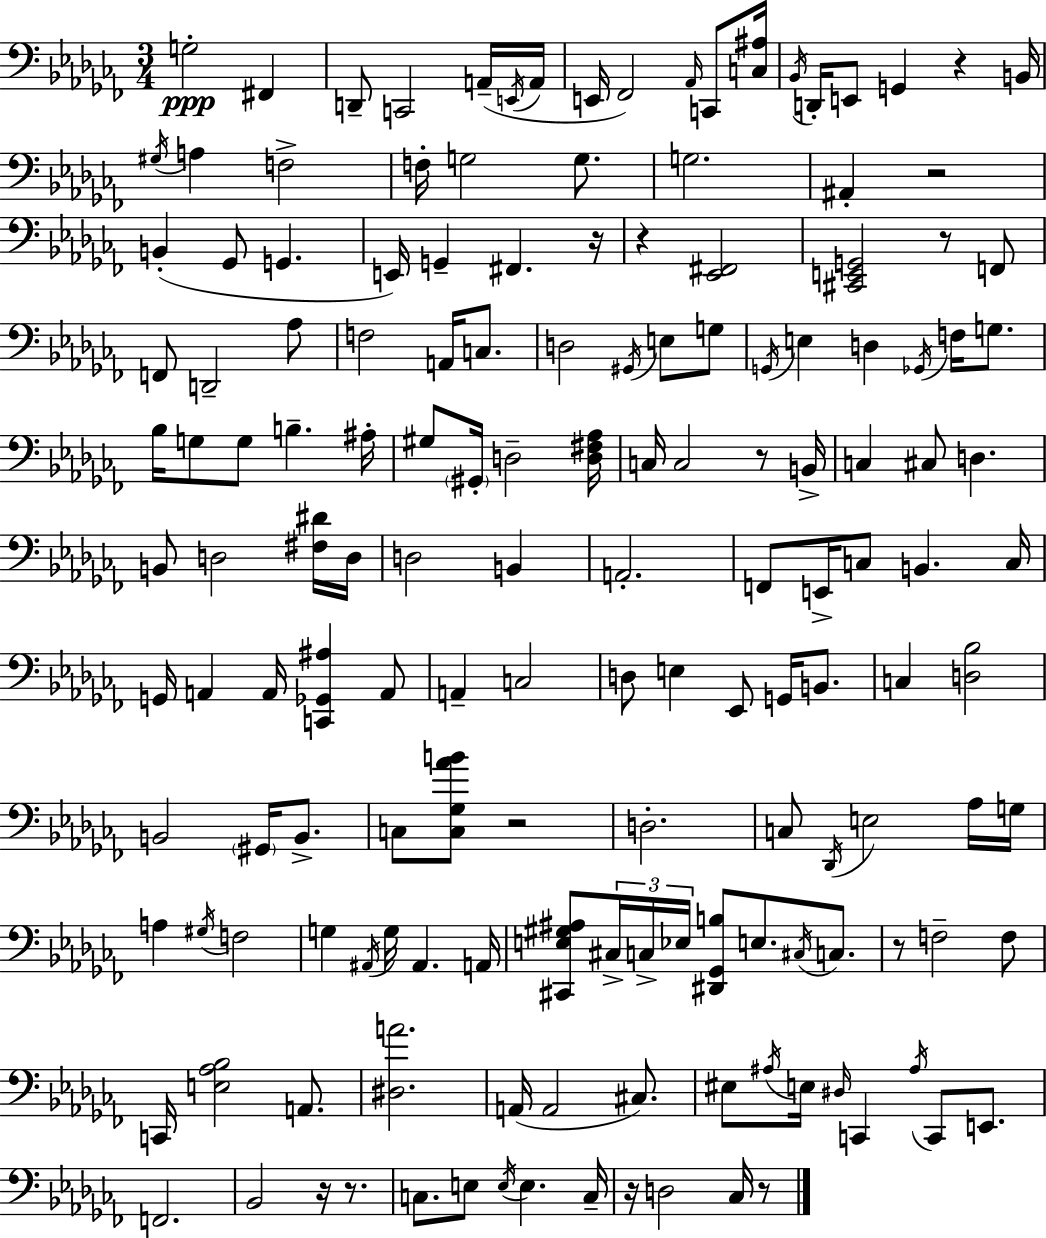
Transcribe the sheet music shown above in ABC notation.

X:1
T:
M:3/4
L:1/8
K:Abm clef=bass
!ppp!.=G,4 ^F,,2 | !tenuto!=D,, =C,,4 (!tenuto!=A,,/2 {/=E,,/2} =A,,/2 | =E,,/2 F,,4) {A,,/2} =C,, [=C,^A,]/2 | {/B,,/2} .=D,,/2 =E,, =G,,2 z2 =B,,/2 |
{/^G,/2} =A,2 !accent!=F,4 | .=F,/2 =G,4 =G,3/2 | =G,6 | .^A,,2 z4 |
(.=B,,2 G,, =G,,3 | =E,,/2) !tenuto!=G,,2 ^F,,3 z/2 | z2 [E,,^F,,]4 | [^C,,=E,,=G,,]4 z =F,, |
=F,, !tenuto!=D,,4 A, | =F,4 =A,,/2 =C,3/2 | =D,4 {/^G,,/2} =E, =G, | {/=G,,/2} =E,2 =D,2 {/_G,,/2} =F,/2 =G,3/2 |
B,/2 =G, =G, !tenuto!=B,3 .^A,/2 | ^G, .^G,,/2 !tenuto!=D,4 [=D,^F,A,]/2 | =C,/2 =C,4 z !accent!=B,,/2 | =C,2 ^C, =D,3 |
=B,, =D,4 [^F,^D]/2 =D,/2 | =D,4 =B,,2 | .=A,,6 | =F,, !accent!=E,,/2 =C, =B,,3 =C,/2 |
=G,,/2 =A,,2 =A,,/2 [=C,,_G,,^A,]2 =A,, | !tenuto!=A,,2 =C,4 | =D, =E,2 _E,, =G,,/2 =B,,3/2 | =C,2 [=D,B,]4 |
=B,,4 ^G,,/2 !accent!=B,,3/2 | =C, [=C,G,A=B] z4 | .=D,6 | =C, {/D,,/2} =E,4 A,/2 =G,/2 |
=A,2 {/^G,/2} =F,4 | =G,2 {/^A,,/2} =G,/2 ^A,,3 =A,,/2 | [^C,,=E,^G,^A,] (3!accent!^C,/2 !accent!=C,/2 _E,/2 [^D,,_G,,=B,] =E,3/2 {/^C,/2} =C,3/2 | z !tenuto!=F,4 =F, |
=C,,/2 [=E,A,B,]4 =A,,3/2 | [^D,=A]6 | (=A,,/2 =A,,4 ^C,3/2) | ^E, {/^A,/2} =E,/2 {^D,/2} =C,,2 {/^A,/2} =C,, =E,,3/2 |
=F,,6 | B,,4 z/2 z3/2 | =C,3/2 =E, {/=E,/2} =E,3 !tenuto!=C,/2 | z/2 =D,4 C,/2 z |]